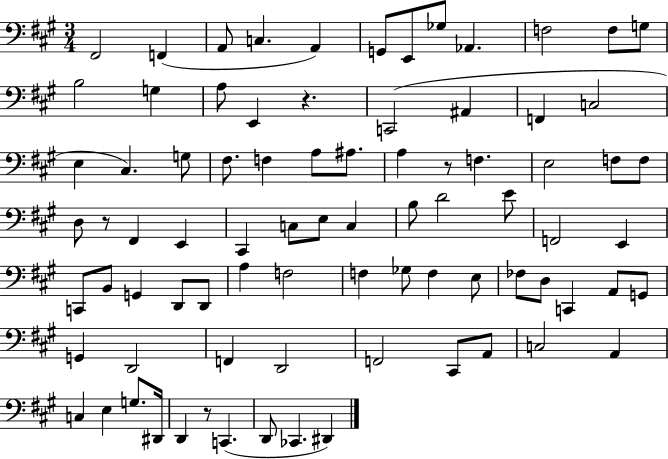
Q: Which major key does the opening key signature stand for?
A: A major